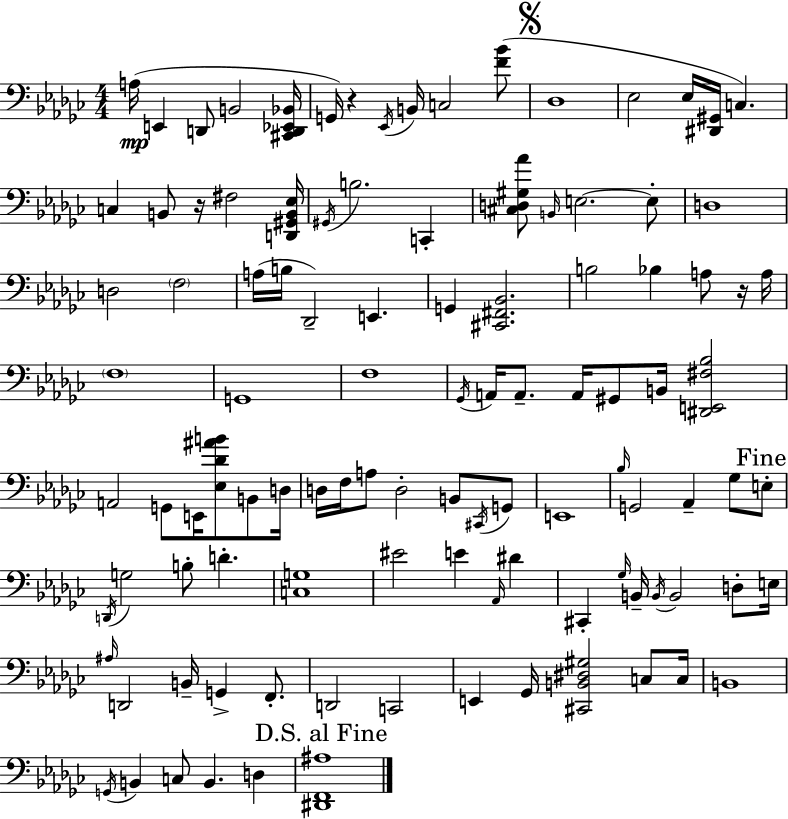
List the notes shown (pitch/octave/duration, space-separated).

A3/s E2/q D2/e B2/h [C#2,D2,Eb2,Bb2]/s G2/s R/q {Eb2/s} B2/s C3/h [F4,Bb4]/e Db3/w Eb3/h Eb3/s [D#2,G#2]/s C3/q. C3/q B2/e R/s F#3/h [D2,G#2,B2,Eb3]/s {G#2/s} B3/h. C2/q [C#3,D3,G#3,Ab4]/e {B2/s} E3/h. E3/e D3/w D3/h F3/h A3/s B3/s Db2/h E2/q. G2/q [C#2,F#2,Bb2]/h. B3/h Bb3/q A3/e R/s A3/s F3/w G2/w F3/w {Gb2/s} A2/s A2/e. A2/s G#2/e B2/s [D#2,E2,F#3,Bb3]/h A2/h G2/e E2/s [Eb3,Db4,A#4,B4]/e B2/e D3/s D3/s F3/s A3/e D3/h B2/e {C#2/s} G2/e E2/w {Bb3/s} G2/h Ab2/q Gb3/e E3/e {D2/s} G3/h B3/e D4/q. [C3,G3]/w E#4/h E4/q {Ab2/s} D#4/q C#2/q {Gb3/s} B2/s {B2/s} B2/h D3/e E3/s {A#3/s} D2/h B2/s G2/q F2/e. D2/h C2/h E2/q Gb2/s [C#2,B2,D#3,G#3]/h C3/e C3/s B2/w {G2/s} B2/q C3/e B2/q. D3/q [D#2,F2,A#3]/w